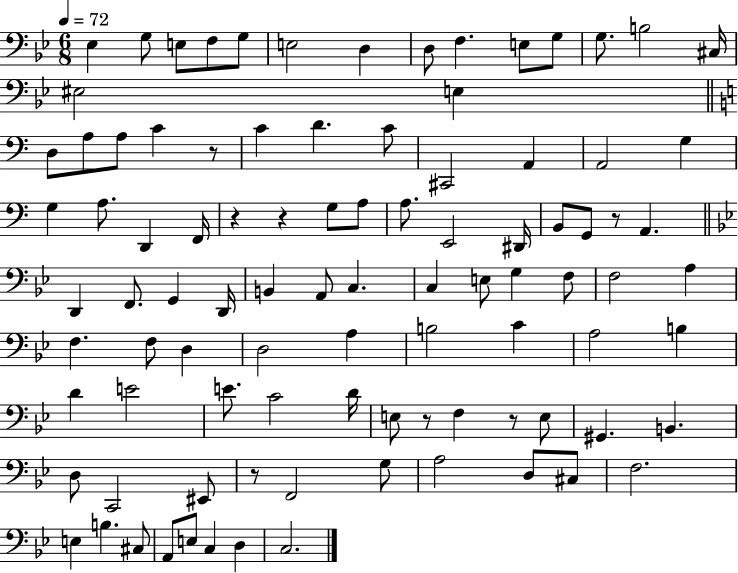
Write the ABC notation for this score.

X:1
T:
M:6/8
L:1/8
Q:1/4=72
K:Bb clef=bass
E,2 G, =E, F, G, | =E,4 D,2 | D, F,3 =E, G, | G,3/2 =B,4 ^C,/2 |
^E,4 =E,2 ||
K:C clef=bass
D, A, A, C2 z | C2 D3 C | ^C,,4 A,,2 | A,,4 G,2 |
G,2 A,3/2 D,,2 F,,/2 | z2 z2 G, A, | A,3/2 E,,4 ^D,,/2 | B,, G,, z A,,3 ||
K:Bb clef=bass
D,,2 F,,3/2 G,,2 D,,/2 | =B,,2 A,, C,3 | C,2 =E, G,2 F, | F,4 A,2 |
F,3 F, D,2 | D,4 A,2 | =B,4 C2 | A,4 =B,2 |
D2 =E4 | =E3/2 C4 D/2 | =E, z F,2 z =E, | ^G,,3 =B,,3 |
D, C,,4 ^E,, | z F,,4 G, | A,4 D, ^C, | F,6 |
=E,2 =B,3 ^C, | A,, =E, C,2 D,2 | C,6 |]